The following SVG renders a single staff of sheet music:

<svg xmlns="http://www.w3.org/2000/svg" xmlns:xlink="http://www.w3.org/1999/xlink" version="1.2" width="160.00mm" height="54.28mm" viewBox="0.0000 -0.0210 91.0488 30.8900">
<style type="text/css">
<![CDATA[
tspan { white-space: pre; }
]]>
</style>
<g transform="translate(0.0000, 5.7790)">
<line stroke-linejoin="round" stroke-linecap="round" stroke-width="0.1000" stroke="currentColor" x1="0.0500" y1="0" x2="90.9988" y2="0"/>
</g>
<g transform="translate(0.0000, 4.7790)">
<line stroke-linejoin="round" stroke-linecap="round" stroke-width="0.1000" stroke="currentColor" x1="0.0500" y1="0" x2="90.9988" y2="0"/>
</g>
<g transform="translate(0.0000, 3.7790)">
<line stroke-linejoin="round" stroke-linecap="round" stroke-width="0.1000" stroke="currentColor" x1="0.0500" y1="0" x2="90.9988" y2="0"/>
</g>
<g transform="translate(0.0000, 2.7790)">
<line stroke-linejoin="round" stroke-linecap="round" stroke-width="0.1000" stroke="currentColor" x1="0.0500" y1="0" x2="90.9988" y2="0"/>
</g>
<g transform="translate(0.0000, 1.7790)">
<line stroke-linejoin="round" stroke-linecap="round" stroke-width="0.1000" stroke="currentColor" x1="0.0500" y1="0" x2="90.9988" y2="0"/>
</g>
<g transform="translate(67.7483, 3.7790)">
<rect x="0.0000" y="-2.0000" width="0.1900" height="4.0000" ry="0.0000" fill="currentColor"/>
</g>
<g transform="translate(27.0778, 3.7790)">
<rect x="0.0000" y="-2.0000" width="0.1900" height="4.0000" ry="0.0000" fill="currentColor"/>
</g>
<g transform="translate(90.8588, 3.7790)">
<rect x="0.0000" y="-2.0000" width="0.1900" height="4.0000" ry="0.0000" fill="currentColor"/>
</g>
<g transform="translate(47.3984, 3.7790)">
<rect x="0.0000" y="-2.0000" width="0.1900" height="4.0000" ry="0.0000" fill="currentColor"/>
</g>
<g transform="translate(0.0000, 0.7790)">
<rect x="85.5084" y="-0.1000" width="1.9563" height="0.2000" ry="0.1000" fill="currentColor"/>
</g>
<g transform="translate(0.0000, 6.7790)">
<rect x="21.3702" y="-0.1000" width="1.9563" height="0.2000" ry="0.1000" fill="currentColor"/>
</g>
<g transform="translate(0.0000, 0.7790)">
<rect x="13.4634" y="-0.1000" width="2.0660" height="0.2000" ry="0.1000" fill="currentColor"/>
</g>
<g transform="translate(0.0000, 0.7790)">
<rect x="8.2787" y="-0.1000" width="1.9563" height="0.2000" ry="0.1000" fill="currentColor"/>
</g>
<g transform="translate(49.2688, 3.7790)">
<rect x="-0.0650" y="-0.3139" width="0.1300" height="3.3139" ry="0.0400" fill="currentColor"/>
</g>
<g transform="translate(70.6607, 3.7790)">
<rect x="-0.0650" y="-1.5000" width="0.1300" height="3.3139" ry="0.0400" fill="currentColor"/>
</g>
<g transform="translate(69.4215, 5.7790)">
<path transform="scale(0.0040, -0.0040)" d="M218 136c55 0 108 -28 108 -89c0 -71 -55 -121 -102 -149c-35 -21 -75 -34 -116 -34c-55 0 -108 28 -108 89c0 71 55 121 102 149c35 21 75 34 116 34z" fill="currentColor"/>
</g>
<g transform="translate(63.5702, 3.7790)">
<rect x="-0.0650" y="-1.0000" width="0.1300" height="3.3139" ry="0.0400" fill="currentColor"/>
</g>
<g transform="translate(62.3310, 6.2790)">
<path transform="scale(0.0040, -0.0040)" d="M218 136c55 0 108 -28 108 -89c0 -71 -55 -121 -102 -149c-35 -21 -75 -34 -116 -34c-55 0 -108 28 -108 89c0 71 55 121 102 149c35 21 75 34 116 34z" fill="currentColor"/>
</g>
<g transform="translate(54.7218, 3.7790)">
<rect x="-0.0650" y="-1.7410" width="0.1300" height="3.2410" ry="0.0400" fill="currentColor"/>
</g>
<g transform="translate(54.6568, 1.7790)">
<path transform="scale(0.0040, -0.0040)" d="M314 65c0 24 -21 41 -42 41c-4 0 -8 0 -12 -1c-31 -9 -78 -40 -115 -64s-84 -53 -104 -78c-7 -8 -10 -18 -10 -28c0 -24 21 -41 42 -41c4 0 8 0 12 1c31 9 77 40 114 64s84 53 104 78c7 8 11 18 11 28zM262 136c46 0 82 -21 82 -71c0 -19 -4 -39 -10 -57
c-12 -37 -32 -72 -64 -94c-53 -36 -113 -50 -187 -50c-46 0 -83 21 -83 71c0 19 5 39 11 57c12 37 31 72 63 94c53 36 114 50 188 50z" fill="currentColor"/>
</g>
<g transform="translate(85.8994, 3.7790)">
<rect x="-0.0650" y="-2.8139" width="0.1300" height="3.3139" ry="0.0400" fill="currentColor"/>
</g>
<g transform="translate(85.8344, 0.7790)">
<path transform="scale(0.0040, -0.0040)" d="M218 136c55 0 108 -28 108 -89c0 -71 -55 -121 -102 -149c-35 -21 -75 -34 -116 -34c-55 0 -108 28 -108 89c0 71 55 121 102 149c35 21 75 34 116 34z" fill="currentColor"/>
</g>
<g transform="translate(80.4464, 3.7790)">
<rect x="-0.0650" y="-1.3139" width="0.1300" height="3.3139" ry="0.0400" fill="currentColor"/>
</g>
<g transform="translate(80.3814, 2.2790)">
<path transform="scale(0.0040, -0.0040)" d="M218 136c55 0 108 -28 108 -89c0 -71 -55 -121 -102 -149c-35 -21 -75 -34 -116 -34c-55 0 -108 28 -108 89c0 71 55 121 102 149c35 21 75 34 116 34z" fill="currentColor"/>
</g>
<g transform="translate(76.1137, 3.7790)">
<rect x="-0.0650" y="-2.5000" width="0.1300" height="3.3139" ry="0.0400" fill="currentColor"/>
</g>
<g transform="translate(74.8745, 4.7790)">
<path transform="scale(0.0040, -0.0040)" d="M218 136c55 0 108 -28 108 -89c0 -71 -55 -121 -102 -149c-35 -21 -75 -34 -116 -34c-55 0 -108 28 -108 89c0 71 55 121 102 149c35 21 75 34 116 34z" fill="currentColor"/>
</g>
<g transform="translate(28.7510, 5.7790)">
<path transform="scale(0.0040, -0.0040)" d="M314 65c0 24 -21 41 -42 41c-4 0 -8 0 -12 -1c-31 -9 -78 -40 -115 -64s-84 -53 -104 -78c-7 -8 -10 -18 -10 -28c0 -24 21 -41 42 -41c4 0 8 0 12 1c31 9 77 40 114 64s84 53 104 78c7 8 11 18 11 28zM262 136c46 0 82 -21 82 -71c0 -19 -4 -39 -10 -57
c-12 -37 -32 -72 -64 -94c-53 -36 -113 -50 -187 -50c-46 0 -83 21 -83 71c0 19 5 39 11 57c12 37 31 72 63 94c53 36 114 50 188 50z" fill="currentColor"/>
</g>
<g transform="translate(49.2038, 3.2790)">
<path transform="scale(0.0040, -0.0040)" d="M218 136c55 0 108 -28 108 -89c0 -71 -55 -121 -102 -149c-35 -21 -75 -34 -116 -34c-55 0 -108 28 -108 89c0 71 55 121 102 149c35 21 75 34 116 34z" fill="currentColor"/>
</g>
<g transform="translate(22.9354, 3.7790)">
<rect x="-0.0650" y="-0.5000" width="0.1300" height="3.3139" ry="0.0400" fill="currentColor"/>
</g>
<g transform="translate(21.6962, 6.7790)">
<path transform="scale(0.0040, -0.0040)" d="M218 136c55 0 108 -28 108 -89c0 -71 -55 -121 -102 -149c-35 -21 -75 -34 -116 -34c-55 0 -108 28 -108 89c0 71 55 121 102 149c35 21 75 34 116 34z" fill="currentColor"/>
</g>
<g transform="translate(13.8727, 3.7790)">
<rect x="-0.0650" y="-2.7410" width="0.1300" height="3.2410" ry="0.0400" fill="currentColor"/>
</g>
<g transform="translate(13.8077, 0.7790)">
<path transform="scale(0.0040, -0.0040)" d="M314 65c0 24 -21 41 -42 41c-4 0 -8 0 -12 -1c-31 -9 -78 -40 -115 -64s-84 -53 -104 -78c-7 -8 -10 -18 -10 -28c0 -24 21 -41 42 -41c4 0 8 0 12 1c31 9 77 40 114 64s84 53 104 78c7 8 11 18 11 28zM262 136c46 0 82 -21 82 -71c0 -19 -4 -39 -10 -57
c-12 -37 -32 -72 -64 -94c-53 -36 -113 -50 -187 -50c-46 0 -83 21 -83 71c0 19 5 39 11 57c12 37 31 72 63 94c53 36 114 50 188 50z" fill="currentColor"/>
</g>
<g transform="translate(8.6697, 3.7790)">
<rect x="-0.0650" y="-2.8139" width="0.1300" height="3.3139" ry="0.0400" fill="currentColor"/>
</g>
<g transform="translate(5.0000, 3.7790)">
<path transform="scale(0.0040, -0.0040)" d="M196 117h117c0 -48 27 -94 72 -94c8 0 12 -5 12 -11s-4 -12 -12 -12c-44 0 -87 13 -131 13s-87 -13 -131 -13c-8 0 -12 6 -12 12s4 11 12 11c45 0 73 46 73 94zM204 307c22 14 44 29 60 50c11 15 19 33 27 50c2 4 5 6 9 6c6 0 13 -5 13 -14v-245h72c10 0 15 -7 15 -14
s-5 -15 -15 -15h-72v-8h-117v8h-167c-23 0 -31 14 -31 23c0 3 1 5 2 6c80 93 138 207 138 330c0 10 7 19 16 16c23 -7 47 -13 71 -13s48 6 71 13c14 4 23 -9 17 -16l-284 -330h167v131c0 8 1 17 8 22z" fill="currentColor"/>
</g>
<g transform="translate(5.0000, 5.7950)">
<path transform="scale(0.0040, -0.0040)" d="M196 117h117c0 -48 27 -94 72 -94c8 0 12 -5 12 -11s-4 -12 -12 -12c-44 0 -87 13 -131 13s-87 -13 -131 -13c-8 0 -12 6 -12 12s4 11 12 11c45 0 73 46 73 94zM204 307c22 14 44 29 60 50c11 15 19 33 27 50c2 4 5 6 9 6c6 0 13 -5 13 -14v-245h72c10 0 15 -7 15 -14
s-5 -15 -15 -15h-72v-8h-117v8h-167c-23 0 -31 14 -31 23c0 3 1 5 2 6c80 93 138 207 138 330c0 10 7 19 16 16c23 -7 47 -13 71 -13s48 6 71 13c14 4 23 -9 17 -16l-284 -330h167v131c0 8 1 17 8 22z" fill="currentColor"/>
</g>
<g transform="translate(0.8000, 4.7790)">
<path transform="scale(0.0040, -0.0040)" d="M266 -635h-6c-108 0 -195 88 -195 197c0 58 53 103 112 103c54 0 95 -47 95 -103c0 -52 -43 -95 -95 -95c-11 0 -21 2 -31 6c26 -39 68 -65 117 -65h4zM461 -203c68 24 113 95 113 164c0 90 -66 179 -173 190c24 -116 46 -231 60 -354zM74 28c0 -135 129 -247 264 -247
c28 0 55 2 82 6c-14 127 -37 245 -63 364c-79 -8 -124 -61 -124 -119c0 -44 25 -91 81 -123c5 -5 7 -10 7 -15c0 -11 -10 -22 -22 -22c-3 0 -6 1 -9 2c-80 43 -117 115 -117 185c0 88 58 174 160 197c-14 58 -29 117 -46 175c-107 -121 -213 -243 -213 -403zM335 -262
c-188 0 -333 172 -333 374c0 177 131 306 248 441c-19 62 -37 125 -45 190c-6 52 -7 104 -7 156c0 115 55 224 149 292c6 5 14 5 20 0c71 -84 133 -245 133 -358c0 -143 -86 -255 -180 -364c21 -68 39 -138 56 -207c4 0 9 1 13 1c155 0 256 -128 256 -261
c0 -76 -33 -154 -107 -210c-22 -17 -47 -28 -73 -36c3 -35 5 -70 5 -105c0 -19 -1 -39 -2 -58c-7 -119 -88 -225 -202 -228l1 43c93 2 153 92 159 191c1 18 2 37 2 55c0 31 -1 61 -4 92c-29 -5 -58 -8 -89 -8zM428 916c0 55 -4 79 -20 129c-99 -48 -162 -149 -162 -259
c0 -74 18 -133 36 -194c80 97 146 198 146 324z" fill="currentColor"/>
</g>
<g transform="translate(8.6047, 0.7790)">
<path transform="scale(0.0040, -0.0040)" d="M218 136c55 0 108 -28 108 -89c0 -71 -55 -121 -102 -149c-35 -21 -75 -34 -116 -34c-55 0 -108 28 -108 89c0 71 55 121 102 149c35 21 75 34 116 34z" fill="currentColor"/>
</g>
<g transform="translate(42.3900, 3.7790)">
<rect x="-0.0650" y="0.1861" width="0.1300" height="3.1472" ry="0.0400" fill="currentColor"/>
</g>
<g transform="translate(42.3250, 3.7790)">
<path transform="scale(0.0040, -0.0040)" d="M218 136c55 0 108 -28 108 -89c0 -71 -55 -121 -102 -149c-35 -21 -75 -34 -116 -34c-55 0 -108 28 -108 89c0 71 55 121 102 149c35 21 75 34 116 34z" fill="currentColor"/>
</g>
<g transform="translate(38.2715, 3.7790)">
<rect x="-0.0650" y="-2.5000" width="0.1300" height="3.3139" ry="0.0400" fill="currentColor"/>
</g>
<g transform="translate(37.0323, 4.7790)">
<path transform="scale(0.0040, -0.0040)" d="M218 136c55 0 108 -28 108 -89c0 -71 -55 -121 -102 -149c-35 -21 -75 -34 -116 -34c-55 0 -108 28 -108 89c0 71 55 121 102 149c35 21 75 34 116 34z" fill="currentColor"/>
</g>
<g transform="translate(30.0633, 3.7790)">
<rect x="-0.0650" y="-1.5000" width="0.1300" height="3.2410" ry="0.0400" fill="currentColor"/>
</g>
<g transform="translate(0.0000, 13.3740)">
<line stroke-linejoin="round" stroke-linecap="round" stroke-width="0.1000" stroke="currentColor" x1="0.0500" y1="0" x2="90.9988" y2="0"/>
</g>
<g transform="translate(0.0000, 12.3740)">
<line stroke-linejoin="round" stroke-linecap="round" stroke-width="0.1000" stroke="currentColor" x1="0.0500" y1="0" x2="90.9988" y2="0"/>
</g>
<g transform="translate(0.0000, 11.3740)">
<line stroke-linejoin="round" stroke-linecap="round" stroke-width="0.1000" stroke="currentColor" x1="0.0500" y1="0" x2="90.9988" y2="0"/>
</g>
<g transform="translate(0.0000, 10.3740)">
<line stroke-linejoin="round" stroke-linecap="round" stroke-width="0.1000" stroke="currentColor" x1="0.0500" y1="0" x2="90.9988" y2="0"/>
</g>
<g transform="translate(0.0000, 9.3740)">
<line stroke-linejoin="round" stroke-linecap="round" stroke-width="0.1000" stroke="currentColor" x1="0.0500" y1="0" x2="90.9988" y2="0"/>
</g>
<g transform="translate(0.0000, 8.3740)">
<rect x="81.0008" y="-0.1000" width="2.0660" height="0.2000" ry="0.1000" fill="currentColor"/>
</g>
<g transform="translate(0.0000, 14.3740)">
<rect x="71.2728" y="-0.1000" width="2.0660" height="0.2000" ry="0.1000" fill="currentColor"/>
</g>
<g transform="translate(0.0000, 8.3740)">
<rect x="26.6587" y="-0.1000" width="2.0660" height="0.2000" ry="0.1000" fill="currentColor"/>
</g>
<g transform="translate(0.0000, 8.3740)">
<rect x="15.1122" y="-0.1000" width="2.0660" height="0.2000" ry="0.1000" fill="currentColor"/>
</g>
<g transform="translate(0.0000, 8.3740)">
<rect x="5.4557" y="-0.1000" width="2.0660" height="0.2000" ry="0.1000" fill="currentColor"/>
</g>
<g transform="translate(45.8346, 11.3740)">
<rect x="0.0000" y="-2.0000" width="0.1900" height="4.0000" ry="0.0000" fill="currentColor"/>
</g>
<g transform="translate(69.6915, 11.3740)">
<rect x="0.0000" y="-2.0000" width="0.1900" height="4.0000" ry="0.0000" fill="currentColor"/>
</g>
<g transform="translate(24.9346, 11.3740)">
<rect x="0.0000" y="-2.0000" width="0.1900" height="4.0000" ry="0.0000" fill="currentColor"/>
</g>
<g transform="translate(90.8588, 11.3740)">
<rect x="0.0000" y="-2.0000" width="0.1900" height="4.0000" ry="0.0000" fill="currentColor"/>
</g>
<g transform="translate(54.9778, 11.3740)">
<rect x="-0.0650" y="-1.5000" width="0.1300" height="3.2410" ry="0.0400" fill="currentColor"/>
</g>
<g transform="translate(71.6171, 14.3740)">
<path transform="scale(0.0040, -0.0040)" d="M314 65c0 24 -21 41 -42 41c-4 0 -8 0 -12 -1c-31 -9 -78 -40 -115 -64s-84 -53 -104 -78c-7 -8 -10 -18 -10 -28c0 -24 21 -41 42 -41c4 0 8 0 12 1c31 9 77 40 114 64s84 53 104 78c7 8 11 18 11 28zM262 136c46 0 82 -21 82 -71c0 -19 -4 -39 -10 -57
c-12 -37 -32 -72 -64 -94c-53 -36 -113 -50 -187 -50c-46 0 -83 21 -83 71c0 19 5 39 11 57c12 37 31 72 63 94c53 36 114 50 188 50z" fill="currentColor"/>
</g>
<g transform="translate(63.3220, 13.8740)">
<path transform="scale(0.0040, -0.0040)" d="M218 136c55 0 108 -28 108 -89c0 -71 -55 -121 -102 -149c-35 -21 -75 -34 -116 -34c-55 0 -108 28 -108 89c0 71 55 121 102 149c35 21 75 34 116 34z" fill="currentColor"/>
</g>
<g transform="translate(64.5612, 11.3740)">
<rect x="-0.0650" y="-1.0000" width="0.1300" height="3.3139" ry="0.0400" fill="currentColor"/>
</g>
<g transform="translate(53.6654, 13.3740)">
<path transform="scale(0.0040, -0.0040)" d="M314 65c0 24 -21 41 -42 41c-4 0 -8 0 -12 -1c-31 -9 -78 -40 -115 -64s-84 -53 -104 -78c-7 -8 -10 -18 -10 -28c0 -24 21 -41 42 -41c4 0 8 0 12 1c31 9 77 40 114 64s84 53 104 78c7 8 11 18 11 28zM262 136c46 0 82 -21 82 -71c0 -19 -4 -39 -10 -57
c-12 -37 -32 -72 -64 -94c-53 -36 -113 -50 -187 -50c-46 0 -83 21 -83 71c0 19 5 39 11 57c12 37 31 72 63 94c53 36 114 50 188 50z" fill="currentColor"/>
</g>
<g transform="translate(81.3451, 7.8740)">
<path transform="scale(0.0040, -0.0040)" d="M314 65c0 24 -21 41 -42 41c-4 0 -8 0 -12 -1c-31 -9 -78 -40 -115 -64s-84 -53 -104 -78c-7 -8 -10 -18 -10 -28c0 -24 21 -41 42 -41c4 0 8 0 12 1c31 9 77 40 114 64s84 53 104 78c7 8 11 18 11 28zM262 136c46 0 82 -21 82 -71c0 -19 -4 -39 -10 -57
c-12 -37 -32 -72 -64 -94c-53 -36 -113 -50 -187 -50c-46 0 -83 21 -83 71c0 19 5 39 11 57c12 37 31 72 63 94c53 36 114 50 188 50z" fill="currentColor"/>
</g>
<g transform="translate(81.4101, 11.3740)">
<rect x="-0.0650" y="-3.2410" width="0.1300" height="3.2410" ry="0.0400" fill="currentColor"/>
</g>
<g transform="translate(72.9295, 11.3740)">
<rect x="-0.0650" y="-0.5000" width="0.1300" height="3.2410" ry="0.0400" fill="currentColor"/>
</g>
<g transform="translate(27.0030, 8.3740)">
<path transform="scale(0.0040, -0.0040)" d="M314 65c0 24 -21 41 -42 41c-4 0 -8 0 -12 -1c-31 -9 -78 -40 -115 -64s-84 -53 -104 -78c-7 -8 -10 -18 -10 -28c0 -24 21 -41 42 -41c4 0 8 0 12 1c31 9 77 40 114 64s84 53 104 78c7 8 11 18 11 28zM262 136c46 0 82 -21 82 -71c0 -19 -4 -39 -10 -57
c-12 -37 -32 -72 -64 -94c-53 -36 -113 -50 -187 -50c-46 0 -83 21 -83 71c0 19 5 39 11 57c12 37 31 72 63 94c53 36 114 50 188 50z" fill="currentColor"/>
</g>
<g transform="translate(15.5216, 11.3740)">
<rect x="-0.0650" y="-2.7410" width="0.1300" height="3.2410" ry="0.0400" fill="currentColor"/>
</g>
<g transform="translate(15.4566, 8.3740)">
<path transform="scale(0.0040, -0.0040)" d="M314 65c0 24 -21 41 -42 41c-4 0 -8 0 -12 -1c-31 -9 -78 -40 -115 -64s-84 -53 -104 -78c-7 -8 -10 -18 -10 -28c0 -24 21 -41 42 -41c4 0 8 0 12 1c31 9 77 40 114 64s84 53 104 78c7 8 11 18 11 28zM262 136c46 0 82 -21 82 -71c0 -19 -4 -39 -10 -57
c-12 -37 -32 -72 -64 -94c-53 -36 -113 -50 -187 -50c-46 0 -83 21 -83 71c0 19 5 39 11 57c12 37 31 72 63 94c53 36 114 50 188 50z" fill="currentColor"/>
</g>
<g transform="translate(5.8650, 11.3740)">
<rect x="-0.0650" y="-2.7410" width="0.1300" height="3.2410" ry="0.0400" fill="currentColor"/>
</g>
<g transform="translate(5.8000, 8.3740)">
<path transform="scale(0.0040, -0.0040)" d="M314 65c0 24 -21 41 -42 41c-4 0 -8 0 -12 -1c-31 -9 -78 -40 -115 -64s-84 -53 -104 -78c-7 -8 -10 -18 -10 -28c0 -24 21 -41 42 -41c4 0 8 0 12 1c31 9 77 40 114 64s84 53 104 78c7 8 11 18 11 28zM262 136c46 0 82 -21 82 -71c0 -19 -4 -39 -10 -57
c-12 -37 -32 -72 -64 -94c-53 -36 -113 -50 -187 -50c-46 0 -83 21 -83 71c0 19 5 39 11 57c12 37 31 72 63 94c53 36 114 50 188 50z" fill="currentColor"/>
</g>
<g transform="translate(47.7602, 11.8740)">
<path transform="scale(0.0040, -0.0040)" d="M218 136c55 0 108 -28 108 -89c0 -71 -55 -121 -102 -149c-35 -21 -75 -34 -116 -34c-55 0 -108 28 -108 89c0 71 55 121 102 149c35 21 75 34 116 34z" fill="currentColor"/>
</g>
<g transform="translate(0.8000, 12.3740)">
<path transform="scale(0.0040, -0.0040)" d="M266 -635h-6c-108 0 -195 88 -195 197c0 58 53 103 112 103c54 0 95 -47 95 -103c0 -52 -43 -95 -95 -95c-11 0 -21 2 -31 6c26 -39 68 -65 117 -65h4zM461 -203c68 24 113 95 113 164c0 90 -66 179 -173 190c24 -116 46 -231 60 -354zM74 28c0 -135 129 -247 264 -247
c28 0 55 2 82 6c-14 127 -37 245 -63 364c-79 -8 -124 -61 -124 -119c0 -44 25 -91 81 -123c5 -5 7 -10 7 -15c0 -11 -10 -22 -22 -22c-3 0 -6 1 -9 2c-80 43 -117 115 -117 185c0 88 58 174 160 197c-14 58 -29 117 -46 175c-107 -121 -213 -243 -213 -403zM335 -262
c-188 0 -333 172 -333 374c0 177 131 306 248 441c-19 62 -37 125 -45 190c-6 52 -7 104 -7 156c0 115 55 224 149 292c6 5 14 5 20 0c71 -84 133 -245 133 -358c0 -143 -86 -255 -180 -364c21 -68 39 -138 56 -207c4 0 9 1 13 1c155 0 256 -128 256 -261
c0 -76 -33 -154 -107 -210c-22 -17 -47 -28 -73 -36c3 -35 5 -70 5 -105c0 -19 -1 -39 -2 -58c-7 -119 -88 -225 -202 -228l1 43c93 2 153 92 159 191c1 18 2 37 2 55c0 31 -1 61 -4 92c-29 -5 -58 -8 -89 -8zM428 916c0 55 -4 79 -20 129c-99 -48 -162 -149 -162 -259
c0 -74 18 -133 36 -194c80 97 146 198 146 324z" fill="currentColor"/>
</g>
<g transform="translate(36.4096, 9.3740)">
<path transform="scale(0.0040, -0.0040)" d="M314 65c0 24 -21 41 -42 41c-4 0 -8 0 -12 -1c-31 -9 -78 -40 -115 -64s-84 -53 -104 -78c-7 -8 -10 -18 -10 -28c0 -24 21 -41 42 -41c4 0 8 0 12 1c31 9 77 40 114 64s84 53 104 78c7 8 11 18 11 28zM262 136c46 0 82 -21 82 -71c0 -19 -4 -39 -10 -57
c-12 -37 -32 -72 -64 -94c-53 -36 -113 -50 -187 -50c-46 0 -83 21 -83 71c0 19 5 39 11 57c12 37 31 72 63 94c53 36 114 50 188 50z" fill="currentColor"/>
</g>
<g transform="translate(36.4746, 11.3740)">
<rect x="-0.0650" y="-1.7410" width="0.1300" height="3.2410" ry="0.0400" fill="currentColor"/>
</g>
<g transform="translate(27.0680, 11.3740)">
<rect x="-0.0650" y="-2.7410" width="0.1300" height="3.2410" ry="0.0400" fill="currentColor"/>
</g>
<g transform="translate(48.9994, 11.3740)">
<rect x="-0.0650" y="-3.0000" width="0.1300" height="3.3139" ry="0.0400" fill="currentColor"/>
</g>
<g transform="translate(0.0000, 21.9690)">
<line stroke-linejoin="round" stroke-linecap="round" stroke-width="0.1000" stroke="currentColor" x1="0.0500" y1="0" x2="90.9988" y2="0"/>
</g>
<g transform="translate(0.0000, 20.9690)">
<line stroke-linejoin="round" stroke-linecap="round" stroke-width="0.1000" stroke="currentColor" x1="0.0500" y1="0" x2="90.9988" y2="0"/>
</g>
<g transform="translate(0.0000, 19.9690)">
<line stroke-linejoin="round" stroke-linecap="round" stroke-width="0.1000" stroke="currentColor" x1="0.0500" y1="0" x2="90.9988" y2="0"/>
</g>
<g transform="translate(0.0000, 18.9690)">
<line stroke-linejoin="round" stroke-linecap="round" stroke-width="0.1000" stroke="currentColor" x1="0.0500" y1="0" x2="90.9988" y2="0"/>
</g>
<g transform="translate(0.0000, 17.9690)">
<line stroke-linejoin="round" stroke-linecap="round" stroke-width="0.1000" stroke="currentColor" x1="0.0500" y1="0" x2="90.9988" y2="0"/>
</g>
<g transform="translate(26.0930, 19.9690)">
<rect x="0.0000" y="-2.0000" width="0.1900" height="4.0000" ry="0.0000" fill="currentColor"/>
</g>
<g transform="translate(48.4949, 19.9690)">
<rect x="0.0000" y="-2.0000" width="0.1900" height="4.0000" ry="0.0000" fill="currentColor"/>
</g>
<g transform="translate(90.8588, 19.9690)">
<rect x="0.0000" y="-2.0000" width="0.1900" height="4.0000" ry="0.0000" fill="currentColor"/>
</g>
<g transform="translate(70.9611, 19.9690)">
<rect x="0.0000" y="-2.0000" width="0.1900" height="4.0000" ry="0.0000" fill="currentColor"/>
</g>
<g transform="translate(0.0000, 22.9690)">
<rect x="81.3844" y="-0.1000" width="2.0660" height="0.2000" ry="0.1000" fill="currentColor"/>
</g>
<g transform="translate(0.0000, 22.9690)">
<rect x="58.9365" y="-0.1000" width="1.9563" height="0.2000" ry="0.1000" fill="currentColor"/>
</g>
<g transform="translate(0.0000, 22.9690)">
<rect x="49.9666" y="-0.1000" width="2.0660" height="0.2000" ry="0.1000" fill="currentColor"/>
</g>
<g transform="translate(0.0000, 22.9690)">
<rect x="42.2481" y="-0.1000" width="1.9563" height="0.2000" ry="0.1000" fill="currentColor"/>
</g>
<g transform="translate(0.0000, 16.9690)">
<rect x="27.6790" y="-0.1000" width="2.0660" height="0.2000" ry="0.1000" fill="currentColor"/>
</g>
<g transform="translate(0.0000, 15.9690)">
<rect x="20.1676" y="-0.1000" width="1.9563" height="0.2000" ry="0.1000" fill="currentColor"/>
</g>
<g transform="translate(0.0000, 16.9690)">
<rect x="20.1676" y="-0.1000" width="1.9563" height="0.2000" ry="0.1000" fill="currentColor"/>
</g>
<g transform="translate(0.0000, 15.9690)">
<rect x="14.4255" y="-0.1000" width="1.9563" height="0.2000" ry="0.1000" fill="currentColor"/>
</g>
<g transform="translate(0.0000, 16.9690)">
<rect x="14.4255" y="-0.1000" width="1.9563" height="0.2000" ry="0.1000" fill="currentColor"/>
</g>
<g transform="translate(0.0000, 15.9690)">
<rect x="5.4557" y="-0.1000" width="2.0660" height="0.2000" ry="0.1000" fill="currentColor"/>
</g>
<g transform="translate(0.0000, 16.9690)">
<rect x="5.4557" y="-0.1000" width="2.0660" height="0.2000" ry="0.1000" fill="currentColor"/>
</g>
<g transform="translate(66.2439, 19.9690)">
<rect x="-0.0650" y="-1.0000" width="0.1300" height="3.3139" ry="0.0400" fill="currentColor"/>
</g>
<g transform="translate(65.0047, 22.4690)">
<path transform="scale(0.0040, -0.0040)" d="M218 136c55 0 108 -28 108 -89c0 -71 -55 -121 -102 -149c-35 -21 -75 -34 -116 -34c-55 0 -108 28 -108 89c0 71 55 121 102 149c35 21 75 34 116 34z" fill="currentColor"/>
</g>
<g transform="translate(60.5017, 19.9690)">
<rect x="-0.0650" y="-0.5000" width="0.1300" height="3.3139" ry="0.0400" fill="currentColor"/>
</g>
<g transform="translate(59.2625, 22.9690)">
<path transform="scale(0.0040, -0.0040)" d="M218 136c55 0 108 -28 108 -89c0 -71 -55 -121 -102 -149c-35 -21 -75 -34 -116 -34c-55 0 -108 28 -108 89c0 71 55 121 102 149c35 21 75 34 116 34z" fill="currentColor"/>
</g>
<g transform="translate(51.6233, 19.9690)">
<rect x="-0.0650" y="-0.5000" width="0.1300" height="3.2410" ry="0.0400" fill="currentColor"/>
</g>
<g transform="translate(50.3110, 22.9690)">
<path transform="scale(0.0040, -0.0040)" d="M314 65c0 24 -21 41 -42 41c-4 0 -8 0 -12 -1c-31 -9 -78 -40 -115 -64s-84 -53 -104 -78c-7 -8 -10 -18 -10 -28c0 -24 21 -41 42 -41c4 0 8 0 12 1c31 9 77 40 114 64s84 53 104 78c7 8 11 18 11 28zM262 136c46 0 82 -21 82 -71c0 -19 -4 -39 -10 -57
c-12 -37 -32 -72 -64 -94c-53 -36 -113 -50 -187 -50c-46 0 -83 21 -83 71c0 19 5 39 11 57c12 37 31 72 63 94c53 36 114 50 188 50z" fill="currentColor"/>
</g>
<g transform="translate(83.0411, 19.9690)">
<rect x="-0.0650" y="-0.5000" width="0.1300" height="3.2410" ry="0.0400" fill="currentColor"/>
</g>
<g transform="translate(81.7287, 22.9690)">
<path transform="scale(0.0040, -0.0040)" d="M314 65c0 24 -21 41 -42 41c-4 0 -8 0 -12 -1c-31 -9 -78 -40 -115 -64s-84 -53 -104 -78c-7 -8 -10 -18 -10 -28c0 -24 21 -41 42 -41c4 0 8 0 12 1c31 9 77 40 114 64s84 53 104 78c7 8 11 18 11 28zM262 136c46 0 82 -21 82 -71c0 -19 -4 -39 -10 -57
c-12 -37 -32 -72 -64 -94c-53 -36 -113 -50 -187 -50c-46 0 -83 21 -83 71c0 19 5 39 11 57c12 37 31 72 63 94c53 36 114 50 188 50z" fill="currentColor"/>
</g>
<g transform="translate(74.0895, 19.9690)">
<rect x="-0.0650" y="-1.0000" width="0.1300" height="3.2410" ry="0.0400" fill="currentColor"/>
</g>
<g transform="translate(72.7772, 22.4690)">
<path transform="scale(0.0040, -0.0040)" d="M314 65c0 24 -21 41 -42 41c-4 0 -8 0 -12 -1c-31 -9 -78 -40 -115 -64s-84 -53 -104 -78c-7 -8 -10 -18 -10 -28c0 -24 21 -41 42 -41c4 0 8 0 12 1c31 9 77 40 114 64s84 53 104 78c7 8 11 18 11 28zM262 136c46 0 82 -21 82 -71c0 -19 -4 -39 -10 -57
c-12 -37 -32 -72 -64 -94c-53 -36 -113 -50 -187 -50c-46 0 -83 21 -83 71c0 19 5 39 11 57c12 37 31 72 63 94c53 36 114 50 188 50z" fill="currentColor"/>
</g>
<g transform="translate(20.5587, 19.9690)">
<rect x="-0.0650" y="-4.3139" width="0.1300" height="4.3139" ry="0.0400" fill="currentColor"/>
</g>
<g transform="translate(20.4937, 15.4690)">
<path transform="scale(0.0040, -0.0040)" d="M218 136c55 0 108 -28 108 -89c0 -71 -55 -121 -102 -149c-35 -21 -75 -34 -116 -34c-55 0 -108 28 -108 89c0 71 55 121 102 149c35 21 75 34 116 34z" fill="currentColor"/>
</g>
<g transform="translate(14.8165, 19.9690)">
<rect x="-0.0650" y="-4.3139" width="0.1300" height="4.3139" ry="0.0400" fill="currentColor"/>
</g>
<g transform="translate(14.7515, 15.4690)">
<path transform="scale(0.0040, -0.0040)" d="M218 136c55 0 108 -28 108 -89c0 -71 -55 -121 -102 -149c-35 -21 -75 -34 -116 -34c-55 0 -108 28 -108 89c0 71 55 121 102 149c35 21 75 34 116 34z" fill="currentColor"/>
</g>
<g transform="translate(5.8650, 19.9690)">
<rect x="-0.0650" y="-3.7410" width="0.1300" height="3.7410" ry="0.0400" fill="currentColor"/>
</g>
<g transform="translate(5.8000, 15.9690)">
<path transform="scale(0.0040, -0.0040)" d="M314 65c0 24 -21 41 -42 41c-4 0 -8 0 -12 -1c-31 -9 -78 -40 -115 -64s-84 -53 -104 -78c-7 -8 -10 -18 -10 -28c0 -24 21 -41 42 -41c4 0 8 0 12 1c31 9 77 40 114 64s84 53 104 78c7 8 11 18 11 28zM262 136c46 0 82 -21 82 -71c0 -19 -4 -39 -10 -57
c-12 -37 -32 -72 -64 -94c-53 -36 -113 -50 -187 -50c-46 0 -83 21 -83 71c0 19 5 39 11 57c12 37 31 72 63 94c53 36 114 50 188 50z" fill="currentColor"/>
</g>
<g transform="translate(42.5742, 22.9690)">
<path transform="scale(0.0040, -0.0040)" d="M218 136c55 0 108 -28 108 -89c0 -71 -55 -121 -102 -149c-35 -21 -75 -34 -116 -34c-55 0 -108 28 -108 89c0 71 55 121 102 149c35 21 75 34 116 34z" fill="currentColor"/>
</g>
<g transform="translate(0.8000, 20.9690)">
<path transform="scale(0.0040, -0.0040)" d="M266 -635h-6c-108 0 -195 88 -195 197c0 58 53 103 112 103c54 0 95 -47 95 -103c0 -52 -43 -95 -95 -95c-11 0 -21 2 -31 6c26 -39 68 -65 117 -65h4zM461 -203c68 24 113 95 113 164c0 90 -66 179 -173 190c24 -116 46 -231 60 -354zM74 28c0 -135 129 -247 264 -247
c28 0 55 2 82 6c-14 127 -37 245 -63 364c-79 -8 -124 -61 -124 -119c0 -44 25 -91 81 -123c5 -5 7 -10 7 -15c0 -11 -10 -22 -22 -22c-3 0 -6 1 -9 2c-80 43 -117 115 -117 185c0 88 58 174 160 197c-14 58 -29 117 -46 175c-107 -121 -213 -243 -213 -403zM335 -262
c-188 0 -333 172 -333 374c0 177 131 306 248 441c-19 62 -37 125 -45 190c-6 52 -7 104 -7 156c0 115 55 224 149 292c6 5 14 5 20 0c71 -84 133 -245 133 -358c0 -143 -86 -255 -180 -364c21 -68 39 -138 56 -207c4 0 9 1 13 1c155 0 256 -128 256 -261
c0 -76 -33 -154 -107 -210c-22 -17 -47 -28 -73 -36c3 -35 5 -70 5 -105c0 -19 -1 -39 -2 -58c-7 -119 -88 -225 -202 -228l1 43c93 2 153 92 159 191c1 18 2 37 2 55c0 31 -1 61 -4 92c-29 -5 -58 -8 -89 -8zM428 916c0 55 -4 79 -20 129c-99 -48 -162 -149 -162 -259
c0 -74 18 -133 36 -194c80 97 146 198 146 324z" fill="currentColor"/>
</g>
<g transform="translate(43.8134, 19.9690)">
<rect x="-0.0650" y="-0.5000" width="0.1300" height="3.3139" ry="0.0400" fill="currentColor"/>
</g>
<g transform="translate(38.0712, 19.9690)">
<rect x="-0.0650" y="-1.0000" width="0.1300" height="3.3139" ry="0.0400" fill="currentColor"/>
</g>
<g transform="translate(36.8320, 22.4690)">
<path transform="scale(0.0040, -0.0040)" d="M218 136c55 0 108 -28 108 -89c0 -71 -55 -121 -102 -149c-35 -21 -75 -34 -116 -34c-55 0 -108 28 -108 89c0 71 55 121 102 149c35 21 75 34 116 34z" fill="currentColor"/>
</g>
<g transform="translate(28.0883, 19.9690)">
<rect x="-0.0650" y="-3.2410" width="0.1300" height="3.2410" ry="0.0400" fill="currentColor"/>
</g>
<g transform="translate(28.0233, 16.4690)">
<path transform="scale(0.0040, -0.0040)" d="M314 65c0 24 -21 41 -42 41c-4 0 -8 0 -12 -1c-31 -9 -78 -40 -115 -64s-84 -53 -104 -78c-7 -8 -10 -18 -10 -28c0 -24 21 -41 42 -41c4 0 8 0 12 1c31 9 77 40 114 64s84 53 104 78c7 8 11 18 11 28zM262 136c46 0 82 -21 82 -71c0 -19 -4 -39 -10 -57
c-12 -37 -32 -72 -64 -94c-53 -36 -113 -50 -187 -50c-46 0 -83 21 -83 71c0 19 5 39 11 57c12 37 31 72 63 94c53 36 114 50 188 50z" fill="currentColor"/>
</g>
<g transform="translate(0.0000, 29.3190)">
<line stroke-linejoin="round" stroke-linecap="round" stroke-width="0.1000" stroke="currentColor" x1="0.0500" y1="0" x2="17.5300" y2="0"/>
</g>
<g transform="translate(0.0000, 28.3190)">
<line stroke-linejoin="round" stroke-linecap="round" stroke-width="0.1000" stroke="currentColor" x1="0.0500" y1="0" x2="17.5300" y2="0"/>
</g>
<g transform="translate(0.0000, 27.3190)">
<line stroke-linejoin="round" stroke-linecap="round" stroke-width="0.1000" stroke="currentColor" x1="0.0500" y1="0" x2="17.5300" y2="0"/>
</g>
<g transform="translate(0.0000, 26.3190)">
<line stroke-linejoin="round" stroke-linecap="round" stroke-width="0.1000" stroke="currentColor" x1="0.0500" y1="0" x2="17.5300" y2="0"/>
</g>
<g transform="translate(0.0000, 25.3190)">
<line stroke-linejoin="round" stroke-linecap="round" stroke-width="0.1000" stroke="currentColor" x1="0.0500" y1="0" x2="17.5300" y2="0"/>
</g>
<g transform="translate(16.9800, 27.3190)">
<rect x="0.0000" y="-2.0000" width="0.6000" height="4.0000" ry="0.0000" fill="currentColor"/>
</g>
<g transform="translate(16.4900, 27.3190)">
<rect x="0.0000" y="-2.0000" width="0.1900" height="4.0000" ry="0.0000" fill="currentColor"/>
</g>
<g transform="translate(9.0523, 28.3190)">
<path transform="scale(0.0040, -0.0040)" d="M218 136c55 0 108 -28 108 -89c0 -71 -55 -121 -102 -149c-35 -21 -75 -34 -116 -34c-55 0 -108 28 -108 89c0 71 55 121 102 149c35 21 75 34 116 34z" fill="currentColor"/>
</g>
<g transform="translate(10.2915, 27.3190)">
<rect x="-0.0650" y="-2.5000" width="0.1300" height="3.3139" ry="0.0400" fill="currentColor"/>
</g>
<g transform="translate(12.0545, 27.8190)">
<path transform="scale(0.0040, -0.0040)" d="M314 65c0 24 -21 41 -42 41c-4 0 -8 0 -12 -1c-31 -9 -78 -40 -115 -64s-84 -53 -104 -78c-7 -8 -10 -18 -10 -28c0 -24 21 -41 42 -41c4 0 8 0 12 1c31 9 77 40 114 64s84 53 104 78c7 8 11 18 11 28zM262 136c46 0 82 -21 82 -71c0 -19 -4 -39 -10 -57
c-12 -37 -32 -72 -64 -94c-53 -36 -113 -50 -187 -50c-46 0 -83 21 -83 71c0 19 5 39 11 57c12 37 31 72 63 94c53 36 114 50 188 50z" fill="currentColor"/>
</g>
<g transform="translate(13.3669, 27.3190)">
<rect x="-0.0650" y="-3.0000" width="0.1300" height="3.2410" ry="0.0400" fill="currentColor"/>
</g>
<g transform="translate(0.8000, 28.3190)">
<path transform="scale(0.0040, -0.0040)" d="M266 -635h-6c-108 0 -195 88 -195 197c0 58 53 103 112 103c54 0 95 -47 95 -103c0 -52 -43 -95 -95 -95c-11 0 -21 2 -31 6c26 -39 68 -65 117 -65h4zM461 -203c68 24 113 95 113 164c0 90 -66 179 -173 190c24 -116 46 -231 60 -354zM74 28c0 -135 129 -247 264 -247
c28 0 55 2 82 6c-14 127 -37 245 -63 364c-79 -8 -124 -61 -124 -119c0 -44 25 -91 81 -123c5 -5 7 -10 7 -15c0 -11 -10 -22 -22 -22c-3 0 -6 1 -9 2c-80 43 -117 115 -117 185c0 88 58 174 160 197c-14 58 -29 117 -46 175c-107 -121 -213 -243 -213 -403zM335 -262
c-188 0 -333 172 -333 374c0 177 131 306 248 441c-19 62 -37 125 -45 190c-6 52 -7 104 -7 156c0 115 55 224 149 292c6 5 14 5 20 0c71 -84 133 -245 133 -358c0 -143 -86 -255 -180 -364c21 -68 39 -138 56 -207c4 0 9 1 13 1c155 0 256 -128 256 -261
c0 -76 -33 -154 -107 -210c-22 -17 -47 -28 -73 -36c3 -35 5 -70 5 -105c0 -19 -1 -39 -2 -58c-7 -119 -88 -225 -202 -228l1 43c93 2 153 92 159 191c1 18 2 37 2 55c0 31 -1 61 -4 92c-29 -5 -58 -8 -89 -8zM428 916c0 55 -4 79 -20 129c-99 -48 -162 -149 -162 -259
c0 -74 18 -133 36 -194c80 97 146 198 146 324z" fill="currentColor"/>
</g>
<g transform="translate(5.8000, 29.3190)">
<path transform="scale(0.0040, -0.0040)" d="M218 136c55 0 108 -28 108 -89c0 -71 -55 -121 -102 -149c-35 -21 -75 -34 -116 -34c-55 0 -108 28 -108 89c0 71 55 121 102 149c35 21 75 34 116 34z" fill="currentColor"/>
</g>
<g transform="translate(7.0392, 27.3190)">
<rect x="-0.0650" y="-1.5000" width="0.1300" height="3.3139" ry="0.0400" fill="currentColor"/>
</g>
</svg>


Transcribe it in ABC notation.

X:1
T:
M:4/4
L:1/8
K:C
a2 a4 C2 | E4 G2 B2 | c2 f4 D2 | E2 G2 e2 a2 |
a4 a4 | a4 f4 | A2 E4 D2 | C4 b4 |
c'4 d'2 d'2 | b4 D2 C2 | C4 C2 D2 | D4 C4 |
E2 G2 A4 |]